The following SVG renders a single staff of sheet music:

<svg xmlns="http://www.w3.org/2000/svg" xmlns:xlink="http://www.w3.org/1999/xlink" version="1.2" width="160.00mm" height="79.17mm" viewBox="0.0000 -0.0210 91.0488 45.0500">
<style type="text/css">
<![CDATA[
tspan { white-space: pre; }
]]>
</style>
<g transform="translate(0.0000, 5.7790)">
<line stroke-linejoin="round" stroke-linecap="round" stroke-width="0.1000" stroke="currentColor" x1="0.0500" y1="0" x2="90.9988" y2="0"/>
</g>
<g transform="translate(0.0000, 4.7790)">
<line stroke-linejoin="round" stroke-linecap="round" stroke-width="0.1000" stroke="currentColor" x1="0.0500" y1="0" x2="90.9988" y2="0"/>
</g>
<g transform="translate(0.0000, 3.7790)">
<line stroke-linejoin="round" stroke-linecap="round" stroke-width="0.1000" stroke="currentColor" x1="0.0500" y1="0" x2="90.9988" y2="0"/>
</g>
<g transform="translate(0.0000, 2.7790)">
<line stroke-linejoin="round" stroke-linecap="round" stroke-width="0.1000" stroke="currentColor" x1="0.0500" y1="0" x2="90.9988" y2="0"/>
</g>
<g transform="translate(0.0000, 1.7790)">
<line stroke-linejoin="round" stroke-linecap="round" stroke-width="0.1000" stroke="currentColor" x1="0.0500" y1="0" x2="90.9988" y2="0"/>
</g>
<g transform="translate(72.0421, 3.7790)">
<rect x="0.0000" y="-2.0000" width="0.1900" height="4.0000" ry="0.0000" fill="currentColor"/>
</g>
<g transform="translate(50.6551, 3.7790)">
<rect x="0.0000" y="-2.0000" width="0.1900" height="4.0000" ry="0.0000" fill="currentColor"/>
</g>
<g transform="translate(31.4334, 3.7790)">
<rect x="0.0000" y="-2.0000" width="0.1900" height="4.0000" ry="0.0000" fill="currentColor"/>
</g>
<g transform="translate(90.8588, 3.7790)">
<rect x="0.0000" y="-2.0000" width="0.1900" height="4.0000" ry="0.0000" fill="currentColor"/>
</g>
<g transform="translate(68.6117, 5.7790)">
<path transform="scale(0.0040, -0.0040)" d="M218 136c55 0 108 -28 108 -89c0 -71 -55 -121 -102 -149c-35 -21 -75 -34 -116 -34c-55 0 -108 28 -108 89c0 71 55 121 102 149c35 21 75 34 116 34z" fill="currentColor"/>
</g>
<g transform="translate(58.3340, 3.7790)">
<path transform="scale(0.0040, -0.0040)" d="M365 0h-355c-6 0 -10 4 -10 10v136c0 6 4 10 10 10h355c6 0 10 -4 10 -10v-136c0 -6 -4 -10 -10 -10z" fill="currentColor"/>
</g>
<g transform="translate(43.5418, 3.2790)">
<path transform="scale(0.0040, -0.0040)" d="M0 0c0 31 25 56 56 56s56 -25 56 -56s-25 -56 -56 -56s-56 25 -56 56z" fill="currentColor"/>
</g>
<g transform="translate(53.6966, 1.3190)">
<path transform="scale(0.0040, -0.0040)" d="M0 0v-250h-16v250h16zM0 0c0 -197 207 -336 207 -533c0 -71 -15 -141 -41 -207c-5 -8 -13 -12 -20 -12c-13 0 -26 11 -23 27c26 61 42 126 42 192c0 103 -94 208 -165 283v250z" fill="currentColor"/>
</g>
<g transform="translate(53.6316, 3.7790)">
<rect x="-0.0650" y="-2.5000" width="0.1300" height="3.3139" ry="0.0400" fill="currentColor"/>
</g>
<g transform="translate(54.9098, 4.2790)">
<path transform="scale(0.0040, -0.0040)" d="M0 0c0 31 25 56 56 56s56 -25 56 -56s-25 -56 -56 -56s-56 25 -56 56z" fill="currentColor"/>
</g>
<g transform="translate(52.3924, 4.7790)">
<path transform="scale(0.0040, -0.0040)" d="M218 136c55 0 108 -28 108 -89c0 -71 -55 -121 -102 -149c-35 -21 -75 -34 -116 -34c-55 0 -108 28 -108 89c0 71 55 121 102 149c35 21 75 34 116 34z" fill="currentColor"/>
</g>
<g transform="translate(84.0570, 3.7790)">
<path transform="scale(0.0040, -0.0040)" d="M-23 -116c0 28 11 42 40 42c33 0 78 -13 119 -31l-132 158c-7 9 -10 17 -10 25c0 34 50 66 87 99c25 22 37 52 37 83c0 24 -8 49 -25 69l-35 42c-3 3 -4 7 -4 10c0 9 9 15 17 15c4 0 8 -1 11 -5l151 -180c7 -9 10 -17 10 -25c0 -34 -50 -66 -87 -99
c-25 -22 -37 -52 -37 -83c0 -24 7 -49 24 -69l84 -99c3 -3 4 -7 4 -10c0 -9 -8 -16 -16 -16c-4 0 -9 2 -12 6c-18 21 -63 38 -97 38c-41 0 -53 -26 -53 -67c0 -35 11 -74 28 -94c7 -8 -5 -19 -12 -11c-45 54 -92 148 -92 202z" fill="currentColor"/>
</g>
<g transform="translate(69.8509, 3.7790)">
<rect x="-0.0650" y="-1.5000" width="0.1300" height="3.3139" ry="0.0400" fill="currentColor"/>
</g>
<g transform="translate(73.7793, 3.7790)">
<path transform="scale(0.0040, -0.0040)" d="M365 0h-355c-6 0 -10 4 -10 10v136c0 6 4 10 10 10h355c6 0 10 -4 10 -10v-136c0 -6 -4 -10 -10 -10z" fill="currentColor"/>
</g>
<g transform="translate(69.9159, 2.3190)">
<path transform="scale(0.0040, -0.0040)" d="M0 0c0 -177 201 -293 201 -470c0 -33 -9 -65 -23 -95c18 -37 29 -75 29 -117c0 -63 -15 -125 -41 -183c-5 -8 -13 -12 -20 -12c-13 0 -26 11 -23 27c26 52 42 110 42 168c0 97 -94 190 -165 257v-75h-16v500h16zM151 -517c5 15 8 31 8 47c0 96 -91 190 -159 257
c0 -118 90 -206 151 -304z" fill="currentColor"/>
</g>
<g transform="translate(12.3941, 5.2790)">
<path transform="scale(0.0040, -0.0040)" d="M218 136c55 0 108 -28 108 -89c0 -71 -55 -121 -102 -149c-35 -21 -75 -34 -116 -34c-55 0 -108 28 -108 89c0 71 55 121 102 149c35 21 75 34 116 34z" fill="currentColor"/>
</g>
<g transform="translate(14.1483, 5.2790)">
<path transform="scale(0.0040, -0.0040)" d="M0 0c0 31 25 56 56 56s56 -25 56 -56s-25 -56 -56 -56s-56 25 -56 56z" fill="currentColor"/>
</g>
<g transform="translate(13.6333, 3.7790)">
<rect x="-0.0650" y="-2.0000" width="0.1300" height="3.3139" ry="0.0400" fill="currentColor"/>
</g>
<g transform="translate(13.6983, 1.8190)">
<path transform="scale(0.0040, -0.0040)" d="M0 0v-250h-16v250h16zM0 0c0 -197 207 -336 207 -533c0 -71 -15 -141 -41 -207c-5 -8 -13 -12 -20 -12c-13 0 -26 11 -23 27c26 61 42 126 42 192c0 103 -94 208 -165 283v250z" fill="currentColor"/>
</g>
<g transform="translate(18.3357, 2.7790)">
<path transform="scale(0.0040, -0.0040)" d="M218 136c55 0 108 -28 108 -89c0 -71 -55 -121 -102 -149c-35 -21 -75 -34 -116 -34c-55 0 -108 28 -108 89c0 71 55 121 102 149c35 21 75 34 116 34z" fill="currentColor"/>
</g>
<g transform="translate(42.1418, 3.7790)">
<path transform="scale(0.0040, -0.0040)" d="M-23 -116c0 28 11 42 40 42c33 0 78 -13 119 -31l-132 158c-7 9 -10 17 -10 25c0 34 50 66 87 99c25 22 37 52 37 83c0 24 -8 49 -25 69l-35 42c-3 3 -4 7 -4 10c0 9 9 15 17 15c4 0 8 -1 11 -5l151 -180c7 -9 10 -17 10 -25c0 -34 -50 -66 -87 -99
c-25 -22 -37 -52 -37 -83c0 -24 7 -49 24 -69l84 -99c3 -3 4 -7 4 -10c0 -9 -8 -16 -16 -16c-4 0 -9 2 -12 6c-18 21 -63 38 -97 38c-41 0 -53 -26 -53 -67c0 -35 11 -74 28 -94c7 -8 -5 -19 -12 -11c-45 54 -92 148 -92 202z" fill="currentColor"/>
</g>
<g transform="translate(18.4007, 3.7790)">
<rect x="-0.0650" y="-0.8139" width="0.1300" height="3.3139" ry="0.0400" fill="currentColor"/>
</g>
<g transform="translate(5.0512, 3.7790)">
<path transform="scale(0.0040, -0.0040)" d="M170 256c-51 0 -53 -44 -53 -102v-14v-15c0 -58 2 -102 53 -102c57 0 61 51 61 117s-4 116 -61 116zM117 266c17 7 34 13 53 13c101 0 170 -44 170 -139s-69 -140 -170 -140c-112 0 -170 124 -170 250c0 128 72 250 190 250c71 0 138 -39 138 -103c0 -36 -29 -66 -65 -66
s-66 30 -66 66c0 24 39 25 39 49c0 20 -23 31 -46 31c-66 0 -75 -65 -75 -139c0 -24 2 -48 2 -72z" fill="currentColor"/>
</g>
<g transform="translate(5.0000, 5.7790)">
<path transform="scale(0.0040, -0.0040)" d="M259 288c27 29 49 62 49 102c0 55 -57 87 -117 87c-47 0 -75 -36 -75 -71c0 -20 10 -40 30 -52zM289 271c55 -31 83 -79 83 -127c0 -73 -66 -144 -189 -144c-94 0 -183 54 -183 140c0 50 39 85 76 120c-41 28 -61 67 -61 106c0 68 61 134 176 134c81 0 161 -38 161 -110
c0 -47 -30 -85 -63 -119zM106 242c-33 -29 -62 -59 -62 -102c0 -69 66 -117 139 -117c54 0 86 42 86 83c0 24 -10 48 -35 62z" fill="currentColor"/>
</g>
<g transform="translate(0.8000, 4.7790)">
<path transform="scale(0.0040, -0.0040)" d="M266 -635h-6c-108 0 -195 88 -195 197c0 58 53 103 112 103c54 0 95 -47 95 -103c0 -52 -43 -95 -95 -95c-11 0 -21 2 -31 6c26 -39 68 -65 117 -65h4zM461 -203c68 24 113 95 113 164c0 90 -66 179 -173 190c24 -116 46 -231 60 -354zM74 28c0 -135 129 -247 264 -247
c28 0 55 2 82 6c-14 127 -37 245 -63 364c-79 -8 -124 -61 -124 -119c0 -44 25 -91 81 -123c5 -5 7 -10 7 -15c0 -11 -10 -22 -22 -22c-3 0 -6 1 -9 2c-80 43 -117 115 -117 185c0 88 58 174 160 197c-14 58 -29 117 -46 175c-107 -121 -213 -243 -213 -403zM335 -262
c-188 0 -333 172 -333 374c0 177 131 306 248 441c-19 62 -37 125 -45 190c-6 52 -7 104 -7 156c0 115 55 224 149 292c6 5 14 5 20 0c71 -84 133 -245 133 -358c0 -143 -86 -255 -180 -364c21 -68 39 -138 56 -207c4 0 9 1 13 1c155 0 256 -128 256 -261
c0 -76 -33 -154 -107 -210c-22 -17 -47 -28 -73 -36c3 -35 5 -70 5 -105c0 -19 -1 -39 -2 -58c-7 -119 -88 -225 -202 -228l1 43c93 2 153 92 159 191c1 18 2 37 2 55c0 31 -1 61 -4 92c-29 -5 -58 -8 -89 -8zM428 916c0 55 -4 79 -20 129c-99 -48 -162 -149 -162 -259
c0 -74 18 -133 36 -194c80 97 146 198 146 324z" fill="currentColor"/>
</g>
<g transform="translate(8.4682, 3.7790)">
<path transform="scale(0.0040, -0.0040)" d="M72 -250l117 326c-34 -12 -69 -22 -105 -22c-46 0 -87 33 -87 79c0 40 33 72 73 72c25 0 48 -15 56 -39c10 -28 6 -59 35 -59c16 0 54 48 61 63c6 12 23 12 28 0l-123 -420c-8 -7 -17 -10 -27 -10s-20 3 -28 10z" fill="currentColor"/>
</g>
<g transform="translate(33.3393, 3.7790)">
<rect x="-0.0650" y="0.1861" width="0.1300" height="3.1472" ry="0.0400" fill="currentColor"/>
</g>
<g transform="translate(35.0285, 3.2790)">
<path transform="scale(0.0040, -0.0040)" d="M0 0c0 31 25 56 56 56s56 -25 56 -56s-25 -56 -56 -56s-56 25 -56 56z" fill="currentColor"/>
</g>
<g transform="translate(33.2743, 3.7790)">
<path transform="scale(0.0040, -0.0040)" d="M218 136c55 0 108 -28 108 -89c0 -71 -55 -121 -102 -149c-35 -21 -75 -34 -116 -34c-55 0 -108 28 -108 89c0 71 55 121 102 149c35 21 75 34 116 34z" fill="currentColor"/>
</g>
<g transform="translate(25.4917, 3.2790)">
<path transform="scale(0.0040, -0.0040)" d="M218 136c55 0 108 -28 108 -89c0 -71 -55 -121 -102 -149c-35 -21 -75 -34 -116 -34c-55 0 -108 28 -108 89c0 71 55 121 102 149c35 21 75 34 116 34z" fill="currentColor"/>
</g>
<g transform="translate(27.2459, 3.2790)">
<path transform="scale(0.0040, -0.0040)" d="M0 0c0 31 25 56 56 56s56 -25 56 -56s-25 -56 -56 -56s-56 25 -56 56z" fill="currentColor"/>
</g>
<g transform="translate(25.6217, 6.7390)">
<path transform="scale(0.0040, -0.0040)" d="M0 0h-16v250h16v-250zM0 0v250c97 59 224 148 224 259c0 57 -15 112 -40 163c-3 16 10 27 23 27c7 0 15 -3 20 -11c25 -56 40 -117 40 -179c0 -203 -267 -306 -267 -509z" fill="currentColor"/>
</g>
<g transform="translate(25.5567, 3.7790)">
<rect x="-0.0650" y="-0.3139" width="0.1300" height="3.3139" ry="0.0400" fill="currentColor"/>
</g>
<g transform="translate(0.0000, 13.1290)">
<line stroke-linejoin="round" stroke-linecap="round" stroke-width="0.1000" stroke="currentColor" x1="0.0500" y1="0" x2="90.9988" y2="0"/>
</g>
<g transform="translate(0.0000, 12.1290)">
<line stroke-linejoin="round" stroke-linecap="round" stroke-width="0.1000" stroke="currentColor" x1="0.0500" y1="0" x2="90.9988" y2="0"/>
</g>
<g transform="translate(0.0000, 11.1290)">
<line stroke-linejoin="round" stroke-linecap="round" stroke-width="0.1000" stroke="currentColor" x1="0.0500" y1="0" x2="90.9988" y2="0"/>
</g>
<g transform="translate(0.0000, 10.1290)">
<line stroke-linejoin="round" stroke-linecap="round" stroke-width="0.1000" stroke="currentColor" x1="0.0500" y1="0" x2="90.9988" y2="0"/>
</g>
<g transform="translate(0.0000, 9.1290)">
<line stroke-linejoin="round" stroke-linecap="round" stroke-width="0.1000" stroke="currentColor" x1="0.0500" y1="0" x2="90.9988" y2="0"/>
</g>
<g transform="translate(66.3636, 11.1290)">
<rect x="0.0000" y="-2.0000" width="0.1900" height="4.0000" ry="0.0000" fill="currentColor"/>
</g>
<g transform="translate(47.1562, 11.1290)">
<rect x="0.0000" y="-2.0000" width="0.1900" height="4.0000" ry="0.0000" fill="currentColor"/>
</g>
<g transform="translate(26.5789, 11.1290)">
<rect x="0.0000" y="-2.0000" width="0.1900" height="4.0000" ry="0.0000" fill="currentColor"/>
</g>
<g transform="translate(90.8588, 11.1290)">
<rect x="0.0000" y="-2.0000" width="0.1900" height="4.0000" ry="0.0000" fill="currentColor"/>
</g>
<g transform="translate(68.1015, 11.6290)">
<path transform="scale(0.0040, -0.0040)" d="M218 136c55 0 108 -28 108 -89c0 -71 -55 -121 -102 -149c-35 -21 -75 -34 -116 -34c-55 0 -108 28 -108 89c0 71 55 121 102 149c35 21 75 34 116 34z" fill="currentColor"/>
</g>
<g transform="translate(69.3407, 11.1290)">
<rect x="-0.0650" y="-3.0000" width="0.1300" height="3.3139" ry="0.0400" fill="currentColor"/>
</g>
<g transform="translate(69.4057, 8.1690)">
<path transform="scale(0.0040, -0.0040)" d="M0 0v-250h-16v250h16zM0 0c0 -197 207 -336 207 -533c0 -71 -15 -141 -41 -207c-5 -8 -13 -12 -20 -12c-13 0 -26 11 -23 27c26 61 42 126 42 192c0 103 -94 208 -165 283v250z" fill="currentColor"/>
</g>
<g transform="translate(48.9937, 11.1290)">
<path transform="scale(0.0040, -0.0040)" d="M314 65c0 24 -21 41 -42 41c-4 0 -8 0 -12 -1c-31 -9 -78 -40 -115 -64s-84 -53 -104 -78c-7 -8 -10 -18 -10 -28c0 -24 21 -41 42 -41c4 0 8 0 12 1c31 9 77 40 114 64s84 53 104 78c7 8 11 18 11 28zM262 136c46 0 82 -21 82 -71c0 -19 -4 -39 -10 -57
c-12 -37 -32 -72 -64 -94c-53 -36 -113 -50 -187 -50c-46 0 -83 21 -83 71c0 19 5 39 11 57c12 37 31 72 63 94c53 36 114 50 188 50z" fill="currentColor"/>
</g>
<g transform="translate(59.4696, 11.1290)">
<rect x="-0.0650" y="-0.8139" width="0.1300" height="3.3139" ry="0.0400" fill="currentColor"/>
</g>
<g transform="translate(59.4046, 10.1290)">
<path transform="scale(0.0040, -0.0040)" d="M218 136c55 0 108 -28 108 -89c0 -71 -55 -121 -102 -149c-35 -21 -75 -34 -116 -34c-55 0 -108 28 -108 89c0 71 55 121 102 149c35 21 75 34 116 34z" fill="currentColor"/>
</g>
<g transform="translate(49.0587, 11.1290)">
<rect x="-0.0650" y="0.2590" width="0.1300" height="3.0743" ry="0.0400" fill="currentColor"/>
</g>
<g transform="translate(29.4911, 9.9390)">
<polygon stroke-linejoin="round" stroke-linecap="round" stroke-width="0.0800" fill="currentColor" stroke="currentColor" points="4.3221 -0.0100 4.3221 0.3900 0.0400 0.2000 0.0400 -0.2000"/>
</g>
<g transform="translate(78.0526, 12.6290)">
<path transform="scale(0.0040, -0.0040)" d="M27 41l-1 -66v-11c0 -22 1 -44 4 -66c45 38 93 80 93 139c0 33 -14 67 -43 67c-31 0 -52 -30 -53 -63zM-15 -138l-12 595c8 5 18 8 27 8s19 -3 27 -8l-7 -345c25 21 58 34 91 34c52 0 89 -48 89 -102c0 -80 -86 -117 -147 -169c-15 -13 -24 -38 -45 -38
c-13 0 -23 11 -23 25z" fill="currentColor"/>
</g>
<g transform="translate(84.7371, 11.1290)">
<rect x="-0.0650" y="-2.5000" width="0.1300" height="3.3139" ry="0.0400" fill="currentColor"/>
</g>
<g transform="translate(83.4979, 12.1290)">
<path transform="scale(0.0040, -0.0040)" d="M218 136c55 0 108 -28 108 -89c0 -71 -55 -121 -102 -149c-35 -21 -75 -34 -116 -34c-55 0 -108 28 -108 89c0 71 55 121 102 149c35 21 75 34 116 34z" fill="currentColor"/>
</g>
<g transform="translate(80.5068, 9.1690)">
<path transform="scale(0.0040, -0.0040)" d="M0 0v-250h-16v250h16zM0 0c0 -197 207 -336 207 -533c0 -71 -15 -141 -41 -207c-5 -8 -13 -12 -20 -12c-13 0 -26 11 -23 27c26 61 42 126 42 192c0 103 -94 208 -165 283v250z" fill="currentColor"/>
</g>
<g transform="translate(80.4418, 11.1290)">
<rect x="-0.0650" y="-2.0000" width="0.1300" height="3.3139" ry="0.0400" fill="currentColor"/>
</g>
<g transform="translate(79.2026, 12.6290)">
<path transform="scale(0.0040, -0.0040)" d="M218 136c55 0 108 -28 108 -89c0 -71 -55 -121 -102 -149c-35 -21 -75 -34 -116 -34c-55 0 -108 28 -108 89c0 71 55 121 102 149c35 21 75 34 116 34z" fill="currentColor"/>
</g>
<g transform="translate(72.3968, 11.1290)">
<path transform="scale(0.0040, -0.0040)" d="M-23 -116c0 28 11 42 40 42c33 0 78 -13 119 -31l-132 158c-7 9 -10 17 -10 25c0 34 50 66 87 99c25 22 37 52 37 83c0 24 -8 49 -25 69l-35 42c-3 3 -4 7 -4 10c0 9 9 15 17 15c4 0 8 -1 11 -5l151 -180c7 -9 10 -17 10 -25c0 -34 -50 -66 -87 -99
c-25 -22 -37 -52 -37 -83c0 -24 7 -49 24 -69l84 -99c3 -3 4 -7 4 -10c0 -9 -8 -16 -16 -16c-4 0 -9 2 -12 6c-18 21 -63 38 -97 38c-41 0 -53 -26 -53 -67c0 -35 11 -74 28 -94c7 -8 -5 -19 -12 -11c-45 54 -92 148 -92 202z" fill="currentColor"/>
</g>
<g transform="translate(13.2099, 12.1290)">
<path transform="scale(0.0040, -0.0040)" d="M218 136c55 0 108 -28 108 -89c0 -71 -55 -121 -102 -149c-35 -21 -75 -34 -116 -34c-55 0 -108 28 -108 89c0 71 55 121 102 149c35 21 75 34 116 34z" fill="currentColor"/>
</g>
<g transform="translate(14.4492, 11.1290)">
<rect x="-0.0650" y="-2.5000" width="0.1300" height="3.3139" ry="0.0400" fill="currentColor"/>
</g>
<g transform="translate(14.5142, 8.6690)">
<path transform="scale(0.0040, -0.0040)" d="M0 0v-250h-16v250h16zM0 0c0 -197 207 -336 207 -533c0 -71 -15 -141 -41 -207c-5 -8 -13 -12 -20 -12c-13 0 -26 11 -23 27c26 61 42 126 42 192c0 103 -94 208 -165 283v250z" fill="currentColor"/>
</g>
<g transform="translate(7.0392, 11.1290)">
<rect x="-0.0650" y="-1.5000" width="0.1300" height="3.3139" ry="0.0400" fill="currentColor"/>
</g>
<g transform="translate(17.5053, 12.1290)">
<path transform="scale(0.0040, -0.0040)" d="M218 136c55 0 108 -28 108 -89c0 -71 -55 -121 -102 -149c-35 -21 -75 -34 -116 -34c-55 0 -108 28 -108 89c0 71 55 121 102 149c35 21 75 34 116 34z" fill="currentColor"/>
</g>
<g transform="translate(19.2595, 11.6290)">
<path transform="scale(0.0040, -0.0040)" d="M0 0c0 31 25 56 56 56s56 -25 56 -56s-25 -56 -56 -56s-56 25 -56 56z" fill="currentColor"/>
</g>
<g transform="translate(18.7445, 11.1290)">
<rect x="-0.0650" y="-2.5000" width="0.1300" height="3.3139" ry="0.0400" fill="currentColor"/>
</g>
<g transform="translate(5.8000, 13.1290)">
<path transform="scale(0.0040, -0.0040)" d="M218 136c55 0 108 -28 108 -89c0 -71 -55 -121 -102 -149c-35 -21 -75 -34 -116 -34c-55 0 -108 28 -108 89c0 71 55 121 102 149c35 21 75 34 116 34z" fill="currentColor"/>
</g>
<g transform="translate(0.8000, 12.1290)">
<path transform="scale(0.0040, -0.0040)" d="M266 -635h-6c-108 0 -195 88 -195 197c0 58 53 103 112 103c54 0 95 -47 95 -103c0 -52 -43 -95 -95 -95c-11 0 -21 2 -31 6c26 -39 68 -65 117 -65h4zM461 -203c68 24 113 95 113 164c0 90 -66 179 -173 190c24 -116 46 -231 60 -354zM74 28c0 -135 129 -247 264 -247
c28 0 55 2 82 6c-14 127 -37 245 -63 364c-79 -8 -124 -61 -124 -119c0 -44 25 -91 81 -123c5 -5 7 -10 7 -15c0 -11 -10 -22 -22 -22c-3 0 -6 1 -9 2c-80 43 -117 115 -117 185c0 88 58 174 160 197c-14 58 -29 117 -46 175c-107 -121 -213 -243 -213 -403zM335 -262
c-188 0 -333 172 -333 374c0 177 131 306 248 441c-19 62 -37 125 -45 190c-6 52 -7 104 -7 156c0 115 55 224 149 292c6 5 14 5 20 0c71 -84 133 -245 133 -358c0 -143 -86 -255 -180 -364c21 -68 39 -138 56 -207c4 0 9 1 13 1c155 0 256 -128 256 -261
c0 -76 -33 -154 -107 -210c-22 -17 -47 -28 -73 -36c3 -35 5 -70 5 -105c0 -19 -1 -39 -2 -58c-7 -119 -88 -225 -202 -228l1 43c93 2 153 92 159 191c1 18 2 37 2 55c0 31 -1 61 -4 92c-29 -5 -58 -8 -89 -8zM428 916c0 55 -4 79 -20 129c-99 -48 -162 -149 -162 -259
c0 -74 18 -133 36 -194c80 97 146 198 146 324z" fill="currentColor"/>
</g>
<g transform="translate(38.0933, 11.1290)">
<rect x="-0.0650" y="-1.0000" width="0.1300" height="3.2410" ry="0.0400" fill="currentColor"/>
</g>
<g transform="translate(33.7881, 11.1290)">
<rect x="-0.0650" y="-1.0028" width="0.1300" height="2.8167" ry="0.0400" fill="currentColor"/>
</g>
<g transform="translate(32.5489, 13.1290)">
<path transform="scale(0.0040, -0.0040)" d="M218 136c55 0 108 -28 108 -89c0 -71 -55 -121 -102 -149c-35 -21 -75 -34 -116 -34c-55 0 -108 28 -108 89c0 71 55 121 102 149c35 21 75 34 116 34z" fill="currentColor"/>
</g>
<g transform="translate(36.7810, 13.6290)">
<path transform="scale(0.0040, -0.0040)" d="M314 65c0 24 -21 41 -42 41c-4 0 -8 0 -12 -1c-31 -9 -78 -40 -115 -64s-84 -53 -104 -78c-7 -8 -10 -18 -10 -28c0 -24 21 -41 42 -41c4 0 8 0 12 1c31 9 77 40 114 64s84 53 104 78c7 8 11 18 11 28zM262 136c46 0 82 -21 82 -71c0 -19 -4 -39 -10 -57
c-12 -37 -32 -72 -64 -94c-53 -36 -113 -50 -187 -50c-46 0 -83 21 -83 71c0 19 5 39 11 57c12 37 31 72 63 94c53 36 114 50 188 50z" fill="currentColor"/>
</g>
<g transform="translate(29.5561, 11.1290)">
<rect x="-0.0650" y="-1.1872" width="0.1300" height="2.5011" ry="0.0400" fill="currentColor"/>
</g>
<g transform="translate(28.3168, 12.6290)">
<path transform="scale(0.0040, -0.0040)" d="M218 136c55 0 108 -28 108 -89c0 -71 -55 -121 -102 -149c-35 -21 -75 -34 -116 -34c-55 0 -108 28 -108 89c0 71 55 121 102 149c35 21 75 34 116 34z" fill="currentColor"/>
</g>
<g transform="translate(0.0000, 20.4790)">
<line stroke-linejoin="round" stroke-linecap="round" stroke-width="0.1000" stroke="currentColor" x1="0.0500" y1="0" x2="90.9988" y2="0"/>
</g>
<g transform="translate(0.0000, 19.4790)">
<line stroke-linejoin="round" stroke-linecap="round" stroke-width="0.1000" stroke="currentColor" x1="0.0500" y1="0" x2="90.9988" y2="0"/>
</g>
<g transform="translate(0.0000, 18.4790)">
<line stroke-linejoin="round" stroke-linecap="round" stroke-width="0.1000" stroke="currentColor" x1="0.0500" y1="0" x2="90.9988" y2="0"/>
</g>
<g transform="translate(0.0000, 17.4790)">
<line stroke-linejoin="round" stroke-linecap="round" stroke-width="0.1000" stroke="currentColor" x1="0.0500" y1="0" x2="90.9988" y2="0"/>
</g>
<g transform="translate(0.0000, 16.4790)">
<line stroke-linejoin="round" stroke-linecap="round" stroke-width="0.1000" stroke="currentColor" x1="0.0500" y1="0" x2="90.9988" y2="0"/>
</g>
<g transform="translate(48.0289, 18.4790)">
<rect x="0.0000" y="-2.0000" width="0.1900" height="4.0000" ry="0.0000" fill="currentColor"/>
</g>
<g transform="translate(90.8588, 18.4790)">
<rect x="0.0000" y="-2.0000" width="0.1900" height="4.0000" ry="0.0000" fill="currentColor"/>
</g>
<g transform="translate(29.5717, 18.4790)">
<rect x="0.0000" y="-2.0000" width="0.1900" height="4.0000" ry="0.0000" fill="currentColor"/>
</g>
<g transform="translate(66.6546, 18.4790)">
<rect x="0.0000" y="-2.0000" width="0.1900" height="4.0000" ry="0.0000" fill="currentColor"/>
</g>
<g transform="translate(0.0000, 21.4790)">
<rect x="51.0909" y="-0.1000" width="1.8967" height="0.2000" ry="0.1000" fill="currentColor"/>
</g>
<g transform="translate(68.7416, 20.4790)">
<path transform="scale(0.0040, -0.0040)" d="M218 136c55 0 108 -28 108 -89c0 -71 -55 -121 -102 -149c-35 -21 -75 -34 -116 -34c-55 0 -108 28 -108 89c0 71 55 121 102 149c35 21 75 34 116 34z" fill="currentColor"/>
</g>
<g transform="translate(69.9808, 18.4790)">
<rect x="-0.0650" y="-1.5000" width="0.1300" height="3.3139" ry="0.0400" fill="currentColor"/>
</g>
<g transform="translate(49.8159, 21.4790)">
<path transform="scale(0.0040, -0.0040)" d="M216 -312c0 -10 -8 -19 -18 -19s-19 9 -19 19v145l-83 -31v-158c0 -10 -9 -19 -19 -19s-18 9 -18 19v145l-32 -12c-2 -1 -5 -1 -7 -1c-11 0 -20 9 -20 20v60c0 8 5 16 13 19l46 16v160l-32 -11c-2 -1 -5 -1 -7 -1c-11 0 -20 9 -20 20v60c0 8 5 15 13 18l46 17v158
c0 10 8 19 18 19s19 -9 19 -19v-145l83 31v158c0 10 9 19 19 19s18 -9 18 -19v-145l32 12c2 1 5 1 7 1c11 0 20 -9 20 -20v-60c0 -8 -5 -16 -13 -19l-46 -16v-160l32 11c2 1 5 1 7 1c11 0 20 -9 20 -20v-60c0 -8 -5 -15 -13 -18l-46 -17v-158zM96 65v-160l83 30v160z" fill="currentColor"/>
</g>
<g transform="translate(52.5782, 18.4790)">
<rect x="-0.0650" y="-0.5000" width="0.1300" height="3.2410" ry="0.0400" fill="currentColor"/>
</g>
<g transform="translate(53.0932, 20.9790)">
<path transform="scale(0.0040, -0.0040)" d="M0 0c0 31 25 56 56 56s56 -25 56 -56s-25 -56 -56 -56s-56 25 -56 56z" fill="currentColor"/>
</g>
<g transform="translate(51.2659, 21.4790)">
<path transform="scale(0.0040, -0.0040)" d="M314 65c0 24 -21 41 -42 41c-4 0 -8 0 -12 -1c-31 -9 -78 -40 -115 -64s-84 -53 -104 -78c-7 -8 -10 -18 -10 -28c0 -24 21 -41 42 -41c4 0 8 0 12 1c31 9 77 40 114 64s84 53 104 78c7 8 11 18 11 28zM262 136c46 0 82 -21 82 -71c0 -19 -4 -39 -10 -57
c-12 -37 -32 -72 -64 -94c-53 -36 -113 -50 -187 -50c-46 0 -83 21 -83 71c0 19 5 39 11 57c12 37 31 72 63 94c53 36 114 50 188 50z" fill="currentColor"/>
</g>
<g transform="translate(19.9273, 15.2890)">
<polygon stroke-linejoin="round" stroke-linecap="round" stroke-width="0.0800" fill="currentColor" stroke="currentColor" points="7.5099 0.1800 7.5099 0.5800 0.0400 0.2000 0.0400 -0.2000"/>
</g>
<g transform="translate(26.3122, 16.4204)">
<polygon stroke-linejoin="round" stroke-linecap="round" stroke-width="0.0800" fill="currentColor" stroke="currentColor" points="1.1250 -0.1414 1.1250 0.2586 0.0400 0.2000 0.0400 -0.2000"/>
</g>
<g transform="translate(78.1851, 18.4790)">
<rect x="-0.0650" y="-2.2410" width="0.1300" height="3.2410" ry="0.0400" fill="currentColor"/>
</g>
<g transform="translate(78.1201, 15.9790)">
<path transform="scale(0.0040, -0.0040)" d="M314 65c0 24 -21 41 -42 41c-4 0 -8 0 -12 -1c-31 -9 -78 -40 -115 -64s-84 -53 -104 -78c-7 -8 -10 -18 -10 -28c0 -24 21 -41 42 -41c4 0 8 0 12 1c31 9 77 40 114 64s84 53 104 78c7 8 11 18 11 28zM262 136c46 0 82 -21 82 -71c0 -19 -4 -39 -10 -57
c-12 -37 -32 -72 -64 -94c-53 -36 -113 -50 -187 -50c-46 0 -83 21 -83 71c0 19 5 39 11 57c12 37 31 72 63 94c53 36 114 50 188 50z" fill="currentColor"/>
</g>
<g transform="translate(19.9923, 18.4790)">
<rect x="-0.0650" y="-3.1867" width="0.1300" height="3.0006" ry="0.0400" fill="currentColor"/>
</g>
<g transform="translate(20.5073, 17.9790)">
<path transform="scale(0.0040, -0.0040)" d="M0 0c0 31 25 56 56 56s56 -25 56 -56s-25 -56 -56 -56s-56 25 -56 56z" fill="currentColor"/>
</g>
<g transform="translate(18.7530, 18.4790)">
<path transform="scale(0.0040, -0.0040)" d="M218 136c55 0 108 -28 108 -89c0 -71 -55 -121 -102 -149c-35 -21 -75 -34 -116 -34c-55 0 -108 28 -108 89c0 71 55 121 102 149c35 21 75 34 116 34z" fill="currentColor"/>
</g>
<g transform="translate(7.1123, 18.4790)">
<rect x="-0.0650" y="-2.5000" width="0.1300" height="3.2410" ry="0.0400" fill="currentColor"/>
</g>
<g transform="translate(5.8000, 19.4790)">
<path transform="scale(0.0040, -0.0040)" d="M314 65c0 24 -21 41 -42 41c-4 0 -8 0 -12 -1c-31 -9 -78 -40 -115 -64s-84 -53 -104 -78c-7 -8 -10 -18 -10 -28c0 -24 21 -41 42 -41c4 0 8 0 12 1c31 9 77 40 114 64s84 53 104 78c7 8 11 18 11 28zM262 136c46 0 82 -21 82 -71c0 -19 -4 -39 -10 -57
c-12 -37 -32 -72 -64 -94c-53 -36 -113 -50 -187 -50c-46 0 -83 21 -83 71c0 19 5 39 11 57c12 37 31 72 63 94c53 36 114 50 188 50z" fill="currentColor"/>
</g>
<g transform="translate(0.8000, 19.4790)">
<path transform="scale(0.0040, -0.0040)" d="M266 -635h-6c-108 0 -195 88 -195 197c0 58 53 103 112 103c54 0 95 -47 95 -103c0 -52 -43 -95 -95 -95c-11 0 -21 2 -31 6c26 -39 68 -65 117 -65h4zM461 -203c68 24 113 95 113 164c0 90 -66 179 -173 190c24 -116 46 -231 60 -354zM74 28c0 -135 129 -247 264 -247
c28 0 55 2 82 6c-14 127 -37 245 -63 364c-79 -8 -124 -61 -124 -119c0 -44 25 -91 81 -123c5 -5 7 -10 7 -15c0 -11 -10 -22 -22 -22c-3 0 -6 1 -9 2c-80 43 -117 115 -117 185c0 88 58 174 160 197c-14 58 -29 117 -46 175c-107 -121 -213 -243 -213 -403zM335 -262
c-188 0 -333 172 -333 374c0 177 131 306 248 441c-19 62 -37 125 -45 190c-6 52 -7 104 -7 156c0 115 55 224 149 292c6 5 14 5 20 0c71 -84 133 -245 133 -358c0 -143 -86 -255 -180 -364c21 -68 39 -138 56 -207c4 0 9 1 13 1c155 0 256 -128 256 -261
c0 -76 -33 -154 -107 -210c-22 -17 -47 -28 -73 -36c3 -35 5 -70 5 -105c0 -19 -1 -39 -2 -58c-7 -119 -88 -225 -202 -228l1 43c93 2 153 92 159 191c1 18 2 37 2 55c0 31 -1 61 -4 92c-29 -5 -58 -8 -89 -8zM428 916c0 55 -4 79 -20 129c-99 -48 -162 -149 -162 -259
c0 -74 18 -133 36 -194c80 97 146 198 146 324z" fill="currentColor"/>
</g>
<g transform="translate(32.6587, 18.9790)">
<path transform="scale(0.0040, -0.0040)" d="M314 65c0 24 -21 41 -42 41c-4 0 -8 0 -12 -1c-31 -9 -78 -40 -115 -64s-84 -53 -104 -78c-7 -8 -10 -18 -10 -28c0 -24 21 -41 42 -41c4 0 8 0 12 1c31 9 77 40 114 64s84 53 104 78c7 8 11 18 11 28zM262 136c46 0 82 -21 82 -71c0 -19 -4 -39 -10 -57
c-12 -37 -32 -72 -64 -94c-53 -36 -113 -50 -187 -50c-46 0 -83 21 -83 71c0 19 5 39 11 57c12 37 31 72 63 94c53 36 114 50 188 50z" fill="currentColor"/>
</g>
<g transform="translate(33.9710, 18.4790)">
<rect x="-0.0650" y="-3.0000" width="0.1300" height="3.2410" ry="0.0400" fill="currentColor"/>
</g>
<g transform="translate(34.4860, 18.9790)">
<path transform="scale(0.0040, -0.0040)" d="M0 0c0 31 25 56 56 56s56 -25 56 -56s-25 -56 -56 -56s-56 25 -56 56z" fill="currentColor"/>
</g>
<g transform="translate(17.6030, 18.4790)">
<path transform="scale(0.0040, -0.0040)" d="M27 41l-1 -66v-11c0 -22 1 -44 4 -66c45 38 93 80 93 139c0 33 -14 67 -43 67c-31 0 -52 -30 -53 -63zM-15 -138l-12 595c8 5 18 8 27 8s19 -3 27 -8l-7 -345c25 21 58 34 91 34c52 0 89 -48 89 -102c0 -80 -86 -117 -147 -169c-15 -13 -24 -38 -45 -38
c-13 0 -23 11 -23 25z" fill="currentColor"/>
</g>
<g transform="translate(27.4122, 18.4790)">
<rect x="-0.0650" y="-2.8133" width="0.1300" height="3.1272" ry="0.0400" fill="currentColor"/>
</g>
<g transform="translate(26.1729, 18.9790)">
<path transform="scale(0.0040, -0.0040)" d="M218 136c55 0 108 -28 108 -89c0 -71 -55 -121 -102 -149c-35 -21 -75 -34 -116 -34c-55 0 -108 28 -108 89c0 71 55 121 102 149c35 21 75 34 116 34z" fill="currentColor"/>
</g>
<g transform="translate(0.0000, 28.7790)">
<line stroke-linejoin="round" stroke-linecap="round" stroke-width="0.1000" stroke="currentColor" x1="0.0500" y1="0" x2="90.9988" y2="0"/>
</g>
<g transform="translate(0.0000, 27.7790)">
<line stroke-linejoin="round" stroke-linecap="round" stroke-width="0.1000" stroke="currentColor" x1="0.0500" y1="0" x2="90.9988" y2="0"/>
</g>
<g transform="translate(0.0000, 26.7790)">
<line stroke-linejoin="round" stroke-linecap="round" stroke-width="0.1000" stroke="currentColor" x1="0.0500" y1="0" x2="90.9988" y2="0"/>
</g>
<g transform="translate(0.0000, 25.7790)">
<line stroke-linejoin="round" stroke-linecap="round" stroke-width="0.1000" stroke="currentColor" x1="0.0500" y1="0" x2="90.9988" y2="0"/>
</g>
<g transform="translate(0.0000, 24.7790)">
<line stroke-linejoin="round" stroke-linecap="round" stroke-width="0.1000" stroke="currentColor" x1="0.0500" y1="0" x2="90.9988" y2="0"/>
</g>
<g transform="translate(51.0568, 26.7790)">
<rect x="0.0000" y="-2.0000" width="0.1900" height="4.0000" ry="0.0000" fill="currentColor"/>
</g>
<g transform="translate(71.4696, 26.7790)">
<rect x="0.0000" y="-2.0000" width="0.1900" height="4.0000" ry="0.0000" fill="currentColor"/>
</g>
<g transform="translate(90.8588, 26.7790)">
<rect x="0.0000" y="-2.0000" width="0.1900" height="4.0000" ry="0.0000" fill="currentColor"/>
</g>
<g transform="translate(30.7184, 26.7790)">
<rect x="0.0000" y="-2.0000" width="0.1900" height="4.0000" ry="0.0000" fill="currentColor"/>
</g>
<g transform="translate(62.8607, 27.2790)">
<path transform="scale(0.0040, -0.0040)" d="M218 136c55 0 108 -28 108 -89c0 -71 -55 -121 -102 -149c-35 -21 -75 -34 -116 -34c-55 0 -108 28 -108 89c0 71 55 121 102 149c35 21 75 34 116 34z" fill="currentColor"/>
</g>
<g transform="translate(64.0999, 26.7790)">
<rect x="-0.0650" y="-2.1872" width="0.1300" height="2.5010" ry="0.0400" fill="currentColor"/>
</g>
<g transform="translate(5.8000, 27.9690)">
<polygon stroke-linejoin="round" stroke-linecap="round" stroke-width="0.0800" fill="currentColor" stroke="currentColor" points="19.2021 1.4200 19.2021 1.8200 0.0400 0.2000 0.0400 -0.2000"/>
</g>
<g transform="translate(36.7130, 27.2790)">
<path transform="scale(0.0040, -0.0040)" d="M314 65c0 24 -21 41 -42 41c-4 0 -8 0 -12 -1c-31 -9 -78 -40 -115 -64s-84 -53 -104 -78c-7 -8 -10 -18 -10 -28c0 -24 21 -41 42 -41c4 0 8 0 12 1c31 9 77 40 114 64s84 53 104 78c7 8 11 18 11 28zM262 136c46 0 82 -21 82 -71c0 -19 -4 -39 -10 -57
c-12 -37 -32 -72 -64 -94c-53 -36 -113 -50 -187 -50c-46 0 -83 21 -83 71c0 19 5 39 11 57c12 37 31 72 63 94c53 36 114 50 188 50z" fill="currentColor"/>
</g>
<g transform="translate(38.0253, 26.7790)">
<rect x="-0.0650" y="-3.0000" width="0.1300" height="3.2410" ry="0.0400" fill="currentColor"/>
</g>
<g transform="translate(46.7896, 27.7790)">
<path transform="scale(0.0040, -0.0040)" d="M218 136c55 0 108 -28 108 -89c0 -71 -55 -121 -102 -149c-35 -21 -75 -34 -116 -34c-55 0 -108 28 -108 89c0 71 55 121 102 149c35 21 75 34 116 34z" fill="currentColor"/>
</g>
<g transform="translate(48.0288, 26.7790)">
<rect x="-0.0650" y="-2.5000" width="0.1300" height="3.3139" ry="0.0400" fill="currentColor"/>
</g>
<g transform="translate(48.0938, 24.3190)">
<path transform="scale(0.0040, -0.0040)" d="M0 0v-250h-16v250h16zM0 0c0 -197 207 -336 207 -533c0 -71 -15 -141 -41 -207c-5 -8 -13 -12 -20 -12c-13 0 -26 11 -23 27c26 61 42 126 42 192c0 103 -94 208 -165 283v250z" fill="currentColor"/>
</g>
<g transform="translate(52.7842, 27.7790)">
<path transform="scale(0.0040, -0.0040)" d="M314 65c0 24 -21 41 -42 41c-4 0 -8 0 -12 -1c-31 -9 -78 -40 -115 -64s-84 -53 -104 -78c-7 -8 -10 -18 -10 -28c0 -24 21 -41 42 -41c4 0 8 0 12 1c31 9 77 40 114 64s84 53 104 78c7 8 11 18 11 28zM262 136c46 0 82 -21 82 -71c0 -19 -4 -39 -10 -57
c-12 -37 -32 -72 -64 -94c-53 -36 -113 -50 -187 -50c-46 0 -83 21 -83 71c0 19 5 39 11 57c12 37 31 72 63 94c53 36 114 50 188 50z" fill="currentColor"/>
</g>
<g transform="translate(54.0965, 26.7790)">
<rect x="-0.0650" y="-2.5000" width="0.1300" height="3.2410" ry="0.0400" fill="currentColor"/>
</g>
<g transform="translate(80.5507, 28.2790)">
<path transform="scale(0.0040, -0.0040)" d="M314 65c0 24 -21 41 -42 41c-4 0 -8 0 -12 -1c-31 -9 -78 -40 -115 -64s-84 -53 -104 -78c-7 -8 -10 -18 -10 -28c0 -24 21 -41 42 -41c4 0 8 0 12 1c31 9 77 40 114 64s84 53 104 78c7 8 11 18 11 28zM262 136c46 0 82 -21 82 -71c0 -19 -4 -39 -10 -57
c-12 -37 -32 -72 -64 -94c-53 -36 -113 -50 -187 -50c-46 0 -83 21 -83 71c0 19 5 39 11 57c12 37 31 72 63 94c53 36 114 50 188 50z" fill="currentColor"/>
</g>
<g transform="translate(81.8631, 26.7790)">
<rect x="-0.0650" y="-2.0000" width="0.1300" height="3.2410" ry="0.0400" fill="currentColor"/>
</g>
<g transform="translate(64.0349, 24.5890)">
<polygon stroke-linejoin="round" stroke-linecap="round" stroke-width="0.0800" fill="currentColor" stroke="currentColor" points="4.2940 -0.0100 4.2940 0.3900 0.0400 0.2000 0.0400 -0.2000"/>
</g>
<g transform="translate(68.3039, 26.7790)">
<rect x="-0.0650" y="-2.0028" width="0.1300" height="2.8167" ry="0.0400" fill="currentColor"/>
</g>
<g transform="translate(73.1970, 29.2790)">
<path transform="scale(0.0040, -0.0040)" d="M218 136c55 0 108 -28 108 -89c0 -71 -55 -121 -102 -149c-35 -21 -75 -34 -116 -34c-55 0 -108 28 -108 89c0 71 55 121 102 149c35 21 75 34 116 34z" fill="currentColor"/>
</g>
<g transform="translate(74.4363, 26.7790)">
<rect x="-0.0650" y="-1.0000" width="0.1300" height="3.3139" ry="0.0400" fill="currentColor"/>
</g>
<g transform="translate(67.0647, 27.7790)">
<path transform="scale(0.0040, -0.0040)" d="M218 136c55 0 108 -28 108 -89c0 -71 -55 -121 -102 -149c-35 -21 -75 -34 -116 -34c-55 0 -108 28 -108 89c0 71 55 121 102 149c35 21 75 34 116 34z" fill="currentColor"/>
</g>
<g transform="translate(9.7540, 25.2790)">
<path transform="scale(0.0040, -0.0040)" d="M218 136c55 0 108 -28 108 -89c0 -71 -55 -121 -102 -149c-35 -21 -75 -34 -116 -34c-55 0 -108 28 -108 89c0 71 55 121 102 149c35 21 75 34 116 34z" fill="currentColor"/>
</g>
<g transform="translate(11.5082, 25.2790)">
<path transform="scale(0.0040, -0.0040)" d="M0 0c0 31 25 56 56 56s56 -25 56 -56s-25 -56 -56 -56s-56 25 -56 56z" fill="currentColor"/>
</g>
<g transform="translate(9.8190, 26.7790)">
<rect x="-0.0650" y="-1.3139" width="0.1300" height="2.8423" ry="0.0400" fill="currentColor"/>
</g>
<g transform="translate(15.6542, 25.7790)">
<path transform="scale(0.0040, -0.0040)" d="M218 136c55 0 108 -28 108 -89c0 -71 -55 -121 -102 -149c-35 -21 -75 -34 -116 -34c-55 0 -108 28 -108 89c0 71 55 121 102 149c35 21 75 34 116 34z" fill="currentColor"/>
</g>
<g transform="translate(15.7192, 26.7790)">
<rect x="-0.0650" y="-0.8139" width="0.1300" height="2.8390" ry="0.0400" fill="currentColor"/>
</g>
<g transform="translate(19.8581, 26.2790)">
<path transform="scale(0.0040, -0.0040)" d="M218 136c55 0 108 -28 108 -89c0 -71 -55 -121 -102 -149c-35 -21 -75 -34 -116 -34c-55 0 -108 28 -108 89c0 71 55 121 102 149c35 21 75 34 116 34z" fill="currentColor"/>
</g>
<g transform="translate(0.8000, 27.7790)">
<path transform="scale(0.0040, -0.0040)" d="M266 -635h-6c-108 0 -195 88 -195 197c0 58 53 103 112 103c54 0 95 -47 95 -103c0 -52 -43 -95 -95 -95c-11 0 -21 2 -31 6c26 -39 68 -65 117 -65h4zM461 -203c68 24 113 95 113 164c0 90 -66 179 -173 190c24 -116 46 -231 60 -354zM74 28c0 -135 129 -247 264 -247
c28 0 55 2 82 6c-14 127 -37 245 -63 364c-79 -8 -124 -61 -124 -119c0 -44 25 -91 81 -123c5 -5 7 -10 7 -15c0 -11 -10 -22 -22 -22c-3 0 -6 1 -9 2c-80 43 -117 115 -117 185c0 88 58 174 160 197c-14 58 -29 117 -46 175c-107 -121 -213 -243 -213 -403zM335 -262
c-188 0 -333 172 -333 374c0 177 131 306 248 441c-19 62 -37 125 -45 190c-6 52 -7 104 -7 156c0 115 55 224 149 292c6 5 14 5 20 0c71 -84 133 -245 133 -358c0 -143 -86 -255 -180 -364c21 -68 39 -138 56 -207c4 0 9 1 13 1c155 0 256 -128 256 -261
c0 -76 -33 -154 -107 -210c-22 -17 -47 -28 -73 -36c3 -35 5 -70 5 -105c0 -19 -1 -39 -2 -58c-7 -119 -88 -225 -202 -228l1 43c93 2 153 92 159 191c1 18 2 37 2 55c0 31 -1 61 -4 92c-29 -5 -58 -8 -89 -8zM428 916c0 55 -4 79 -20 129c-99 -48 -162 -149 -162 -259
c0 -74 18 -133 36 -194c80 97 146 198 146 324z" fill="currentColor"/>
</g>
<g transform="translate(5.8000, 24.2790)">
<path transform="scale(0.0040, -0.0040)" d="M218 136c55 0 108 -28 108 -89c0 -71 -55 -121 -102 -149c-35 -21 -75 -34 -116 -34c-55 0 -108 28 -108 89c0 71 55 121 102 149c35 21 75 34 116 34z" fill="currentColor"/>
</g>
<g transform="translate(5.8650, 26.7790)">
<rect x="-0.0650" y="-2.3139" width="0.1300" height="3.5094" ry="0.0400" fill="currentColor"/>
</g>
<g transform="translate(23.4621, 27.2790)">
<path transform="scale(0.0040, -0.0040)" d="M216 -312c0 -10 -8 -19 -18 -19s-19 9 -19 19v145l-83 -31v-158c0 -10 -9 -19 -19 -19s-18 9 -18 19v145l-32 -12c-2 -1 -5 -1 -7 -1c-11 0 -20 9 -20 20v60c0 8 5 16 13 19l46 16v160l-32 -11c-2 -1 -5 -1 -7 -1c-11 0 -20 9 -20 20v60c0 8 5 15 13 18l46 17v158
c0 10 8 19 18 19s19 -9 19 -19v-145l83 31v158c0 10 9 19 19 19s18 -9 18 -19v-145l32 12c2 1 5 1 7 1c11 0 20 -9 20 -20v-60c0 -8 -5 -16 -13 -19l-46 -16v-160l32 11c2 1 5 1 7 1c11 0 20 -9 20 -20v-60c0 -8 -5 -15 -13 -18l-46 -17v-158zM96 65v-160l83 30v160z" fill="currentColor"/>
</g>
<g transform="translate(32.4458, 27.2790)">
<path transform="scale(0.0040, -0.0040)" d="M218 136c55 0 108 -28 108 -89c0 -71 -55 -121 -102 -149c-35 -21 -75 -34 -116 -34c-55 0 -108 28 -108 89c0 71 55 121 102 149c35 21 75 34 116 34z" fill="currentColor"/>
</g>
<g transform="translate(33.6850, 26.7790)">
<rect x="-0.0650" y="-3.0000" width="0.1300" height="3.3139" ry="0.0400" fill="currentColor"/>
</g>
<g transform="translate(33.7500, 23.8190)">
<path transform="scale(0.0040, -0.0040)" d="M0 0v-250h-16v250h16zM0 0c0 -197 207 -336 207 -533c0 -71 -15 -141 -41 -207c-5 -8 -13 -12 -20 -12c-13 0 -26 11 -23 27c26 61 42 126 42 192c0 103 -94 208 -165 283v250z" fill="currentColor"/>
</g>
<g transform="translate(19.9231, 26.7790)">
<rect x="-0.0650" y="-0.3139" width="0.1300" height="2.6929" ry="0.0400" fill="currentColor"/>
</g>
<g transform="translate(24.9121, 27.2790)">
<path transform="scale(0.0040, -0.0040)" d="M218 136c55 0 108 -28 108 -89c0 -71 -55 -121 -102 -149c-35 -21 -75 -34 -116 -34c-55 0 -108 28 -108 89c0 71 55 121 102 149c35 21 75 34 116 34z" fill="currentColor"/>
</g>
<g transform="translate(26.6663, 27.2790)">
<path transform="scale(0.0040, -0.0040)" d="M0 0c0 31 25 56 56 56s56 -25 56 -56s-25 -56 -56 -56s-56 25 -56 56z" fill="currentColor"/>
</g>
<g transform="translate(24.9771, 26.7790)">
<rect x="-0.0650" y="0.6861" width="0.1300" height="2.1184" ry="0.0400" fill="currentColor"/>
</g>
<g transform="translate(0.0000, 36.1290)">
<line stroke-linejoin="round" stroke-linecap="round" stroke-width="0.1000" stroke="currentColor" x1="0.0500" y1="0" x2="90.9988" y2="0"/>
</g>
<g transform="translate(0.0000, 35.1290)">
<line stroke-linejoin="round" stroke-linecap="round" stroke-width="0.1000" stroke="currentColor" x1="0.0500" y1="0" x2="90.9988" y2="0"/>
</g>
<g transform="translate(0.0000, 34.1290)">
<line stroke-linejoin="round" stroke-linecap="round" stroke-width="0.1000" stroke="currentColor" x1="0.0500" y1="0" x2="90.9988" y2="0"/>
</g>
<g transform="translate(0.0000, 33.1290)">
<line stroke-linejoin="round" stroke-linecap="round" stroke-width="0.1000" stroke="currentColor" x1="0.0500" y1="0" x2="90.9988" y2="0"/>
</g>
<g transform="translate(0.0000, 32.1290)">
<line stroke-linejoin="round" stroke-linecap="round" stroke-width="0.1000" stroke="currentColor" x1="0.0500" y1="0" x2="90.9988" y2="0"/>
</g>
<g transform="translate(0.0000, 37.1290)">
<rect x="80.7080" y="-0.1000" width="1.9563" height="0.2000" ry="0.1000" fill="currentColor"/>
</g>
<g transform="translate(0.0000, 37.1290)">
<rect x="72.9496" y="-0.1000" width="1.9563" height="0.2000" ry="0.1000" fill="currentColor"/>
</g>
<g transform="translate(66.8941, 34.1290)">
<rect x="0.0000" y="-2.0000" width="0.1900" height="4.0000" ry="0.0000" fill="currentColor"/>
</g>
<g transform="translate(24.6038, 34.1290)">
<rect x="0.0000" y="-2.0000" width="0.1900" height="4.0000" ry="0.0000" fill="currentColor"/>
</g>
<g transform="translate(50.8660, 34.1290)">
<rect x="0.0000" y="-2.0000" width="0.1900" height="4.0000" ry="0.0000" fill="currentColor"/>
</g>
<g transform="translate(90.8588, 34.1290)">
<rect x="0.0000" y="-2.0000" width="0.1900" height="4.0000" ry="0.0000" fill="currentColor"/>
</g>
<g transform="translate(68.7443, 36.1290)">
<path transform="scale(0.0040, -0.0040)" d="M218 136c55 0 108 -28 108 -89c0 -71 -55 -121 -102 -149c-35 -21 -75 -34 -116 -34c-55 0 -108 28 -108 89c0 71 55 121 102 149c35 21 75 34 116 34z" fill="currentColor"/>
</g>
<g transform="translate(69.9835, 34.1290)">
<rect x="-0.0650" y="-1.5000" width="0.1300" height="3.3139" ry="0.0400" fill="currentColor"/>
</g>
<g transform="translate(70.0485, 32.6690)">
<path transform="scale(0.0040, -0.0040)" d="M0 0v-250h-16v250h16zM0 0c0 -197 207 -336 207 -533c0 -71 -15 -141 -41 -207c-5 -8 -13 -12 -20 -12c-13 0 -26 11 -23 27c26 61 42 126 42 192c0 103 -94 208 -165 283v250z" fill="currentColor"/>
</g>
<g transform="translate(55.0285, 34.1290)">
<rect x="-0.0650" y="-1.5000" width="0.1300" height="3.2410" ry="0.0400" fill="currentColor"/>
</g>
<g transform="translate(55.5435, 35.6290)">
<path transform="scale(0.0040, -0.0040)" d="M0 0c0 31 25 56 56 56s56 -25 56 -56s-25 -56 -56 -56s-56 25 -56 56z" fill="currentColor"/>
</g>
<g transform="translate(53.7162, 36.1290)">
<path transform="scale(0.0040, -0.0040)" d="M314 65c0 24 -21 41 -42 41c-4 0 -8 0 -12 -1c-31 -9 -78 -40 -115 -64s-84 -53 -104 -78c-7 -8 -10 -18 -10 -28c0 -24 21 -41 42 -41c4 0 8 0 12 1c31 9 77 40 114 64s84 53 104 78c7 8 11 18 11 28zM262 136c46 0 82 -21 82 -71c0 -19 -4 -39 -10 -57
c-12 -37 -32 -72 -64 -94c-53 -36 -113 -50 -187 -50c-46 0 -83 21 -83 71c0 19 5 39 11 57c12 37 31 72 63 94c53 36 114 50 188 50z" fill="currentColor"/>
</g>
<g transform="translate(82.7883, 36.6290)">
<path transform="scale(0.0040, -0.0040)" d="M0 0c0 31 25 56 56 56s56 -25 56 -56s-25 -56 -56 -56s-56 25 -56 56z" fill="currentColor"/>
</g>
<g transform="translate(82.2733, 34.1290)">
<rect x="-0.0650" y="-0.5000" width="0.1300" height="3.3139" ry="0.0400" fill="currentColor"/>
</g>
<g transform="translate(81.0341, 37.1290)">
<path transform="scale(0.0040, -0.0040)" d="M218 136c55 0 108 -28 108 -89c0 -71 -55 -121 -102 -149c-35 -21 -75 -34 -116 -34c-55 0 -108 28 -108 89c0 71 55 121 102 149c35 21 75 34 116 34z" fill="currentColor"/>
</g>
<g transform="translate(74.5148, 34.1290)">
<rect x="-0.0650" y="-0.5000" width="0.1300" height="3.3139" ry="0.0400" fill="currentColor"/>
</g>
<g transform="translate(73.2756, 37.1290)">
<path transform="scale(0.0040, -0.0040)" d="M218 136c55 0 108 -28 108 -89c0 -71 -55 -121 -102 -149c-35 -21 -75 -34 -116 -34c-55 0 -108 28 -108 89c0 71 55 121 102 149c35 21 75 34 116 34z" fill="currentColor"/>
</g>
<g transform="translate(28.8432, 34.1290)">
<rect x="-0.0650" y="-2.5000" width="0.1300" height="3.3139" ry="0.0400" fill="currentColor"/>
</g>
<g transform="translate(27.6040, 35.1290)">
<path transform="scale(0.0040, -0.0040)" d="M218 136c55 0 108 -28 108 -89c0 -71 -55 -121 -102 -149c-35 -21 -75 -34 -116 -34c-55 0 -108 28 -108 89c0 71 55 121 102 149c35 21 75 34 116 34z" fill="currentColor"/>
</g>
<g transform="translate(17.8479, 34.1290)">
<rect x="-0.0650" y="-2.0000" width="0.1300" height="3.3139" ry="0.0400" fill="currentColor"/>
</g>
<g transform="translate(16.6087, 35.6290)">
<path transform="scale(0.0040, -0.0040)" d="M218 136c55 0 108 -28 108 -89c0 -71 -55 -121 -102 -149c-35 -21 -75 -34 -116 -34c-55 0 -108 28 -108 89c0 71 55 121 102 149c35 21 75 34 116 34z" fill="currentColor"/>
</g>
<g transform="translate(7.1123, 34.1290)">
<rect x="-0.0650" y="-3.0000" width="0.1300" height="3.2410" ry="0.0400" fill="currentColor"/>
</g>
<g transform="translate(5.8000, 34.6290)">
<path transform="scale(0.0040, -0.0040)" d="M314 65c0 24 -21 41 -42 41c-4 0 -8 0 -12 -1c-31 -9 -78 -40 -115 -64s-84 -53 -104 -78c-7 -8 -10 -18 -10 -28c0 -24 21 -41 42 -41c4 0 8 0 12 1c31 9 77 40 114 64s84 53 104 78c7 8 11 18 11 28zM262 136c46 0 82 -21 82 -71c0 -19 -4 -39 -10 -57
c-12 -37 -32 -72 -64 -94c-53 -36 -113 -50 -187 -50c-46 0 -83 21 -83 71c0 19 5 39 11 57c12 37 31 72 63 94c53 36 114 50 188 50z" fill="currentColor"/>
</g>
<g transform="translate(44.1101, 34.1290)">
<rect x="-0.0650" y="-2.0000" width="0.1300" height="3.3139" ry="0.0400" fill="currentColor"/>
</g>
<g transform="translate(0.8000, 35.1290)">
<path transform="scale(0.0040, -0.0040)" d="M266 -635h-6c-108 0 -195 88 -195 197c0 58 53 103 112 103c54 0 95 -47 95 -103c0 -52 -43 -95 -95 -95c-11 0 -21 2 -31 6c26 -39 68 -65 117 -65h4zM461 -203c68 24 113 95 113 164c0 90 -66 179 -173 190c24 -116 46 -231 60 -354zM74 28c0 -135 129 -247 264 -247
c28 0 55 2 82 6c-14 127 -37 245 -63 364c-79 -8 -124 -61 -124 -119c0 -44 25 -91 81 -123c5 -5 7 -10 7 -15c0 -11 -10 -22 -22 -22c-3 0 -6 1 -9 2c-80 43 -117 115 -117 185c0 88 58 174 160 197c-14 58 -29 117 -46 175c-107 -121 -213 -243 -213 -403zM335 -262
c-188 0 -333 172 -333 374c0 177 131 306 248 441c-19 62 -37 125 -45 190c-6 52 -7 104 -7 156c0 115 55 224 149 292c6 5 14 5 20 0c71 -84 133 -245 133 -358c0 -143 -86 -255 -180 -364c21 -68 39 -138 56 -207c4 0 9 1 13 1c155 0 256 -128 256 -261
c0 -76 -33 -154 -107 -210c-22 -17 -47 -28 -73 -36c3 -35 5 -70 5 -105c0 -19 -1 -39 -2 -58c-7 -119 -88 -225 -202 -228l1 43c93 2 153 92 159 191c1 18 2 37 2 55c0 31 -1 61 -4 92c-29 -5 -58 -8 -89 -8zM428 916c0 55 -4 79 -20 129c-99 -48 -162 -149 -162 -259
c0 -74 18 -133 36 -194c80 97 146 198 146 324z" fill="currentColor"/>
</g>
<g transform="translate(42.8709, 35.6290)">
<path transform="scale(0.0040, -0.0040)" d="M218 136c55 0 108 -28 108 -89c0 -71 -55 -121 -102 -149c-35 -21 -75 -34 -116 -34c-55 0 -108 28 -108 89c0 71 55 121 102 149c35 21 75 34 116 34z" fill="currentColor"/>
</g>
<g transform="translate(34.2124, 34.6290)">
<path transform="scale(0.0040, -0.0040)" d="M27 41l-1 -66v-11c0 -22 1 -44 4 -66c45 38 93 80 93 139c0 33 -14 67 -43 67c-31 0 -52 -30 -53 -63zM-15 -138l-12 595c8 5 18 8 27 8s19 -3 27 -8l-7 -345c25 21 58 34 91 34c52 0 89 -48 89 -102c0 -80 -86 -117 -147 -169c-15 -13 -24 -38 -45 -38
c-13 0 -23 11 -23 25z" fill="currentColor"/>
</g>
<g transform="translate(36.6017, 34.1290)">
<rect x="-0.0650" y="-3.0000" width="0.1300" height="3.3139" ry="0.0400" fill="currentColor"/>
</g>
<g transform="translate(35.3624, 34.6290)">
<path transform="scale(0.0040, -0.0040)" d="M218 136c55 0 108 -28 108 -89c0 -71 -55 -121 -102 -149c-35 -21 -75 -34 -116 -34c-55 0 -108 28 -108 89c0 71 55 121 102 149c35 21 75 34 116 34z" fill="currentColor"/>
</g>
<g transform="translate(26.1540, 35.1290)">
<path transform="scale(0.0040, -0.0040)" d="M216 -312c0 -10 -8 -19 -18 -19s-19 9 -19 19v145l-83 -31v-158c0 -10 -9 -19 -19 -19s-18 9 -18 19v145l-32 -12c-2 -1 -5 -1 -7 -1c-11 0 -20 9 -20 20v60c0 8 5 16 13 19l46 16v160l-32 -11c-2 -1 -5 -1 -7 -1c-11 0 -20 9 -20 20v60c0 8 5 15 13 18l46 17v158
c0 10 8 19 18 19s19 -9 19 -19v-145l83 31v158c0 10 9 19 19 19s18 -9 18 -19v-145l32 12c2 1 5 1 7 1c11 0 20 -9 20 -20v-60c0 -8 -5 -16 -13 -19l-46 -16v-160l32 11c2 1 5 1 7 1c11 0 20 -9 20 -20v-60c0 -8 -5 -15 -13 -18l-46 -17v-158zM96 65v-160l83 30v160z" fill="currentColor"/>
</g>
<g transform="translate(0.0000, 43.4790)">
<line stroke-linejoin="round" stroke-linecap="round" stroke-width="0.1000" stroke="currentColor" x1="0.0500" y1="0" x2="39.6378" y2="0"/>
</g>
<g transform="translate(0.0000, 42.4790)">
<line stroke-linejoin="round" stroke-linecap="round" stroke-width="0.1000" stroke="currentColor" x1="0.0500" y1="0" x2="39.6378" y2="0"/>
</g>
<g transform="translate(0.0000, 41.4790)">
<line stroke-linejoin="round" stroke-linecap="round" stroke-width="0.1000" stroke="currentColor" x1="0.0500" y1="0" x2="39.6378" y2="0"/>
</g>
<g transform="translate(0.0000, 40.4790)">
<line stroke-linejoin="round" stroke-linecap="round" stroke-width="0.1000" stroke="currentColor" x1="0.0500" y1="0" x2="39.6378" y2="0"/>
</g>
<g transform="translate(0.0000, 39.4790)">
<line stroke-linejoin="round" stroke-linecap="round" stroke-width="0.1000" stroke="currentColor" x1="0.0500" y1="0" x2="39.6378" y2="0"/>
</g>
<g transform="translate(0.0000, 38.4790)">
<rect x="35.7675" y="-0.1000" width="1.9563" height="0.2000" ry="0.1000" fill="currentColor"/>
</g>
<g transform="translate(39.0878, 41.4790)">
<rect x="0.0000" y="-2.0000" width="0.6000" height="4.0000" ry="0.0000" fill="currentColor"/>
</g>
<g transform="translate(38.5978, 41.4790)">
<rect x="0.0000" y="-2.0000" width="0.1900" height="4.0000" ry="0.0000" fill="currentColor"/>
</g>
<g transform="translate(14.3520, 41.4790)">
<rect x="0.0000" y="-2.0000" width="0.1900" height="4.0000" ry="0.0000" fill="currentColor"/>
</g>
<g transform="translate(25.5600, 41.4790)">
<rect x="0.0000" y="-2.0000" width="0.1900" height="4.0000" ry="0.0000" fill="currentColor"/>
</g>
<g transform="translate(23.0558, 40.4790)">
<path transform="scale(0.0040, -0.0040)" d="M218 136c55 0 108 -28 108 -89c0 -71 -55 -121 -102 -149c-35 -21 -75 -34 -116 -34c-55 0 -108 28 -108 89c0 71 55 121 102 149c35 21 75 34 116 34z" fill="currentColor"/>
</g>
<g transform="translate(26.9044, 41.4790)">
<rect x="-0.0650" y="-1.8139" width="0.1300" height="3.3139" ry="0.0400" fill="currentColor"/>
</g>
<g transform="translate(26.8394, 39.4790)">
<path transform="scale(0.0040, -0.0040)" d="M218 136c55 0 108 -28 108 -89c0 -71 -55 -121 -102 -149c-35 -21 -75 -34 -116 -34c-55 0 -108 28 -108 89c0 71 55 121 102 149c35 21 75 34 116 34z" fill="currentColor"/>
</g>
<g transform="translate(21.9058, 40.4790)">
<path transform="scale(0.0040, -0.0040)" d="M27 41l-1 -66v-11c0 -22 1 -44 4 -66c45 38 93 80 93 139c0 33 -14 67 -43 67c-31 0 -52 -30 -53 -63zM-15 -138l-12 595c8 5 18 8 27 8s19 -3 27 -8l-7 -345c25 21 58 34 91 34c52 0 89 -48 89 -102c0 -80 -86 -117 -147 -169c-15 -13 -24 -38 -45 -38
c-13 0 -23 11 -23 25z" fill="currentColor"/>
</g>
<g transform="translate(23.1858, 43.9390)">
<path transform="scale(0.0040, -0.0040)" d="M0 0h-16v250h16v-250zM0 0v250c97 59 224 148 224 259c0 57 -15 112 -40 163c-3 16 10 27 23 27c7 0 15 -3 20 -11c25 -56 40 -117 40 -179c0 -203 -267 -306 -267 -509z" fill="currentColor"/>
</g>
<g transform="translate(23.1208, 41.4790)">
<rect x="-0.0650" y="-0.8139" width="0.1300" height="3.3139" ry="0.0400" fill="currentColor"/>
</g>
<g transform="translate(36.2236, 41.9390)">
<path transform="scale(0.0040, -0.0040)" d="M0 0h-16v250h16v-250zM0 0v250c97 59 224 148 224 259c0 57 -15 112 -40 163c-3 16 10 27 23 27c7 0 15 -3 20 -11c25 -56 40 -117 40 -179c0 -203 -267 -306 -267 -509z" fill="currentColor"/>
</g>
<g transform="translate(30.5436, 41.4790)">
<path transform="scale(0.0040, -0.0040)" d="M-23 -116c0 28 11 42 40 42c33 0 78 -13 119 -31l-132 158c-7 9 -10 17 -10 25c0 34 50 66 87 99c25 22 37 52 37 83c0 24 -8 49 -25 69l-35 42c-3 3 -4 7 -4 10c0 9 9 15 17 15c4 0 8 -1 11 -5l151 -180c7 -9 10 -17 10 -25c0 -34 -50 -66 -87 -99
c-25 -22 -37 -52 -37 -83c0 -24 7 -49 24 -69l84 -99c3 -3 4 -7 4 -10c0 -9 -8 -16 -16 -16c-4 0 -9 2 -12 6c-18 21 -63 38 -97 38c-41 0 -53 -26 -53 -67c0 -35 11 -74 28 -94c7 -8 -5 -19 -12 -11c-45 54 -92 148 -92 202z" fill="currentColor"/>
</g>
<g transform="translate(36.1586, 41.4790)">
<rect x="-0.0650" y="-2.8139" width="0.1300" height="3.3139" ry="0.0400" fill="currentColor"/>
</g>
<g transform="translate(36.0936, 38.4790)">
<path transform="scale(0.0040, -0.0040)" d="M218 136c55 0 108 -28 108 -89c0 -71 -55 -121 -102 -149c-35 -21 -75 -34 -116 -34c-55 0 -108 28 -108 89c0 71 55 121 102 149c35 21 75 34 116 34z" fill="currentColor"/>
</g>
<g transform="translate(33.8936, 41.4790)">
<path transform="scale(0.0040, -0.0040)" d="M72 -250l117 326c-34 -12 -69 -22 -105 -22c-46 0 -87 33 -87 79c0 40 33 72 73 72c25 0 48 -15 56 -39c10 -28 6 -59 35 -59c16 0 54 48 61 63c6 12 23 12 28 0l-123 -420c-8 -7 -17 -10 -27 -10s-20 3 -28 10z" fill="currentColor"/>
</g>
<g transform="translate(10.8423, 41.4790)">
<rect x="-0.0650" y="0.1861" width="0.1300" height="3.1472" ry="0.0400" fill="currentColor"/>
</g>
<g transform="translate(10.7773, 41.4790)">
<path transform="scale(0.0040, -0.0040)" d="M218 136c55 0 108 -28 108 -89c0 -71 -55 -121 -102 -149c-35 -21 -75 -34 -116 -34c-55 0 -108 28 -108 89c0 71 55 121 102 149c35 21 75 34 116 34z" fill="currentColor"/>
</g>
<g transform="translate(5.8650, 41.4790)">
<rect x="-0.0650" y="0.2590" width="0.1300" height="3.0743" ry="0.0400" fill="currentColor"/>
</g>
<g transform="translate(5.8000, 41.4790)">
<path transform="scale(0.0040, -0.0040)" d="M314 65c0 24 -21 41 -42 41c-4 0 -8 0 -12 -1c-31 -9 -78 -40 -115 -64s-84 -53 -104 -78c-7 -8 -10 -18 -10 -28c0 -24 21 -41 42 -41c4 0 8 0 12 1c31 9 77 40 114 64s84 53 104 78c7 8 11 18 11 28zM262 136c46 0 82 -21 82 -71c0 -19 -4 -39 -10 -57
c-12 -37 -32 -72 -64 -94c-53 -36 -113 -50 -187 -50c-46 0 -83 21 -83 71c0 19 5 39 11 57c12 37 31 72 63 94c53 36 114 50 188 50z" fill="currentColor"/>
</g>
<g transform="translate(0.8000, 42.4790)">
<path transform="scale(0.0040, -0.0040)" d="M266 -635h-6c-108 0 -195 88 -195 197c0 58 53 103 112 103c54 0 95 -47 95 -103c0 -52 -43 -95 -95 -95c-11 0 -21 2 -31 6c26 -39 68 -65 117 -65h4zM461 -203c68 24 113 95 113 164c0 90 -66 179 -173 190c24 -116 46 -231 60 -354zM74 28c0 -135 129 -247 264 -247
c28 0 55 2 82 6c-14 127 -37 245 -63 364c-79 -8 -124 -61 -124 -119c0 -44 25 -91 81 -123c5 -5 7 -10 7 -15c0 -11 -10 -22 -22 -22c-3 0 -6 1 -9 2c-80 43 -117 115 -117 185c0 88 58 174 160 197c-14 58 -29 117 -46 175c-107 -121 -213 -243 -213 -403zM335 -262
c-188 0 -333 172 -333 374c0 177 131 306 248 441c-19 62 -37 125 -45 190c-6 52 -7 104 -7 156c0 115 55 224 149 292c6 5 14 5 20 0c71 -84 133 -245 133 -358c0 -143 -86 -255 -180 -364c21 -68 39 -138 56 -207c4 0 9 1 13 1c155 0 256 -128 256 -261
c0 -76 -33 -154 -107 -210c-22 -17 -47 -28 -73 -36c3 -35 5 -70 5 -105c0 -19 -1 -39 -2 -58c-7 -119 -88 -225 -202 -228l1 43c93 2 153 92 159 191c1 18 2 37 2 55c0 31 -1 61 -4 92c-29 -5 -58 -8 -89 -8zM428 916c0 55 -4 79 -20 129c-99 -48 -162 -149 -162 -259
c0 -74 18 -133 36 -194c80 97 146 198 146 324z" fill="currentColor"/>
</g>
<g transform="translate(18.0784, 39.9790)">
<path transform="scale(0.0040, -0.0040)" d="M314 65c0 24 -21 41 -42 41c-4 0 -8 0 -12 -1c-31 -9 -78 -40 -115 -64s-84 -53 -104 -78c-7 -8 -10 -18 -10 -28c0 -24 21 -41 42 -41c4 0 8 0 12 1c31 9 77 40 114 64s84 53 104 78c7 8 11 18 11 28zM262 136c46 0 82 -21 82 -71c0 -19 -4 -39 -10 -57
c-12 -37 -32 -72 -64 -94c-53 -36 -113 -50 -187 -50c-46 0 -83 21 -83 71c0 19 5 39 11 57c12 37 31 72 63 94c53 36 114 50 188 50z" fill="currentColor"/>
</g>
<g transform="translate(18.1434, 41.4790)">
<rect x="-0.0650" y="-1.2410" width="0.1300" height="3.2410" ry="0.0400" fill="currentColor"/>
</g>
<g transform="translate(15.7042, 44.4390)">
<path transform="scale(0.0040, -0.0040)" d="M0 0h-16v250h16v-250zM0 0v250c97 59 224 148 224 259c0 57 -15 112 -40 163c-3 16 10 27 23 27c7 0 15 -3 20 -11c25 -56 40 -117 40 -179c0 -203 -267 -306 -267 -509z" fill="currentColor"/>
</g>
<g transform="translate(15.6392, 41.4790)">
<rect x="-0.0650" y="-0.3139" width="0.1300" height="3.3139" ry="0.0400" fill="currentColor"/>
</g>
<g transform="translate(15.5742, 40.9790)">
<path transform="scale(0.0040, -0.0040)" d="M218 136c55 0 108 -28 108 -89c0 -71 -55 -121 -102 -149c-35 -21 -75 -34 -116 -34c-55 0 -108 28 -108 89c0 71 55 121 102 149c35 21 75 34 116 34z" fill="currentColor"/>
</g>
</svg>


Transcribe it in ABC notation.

X:1
T:
M:6/8
L:1/8
K:C
z F3/2 d2 c3/2 | B3 z3 | G3/2 z4 E/2 | z4 z2 |
E2 G G3 | F E D4 | B4 d2 | A z2 _F G2 |
G4 _B3/2 A/2 | A6 | ^C6 | E2 g4 |
g e3/2 d c ^A3/2 | A A4 G | G4 A G | D2 F4 |
A4 F2 | ^G2 _A2 F2 | E6 | E C2 C3 |
B4 B2 | c e4 _d | f2 z2 z a |]